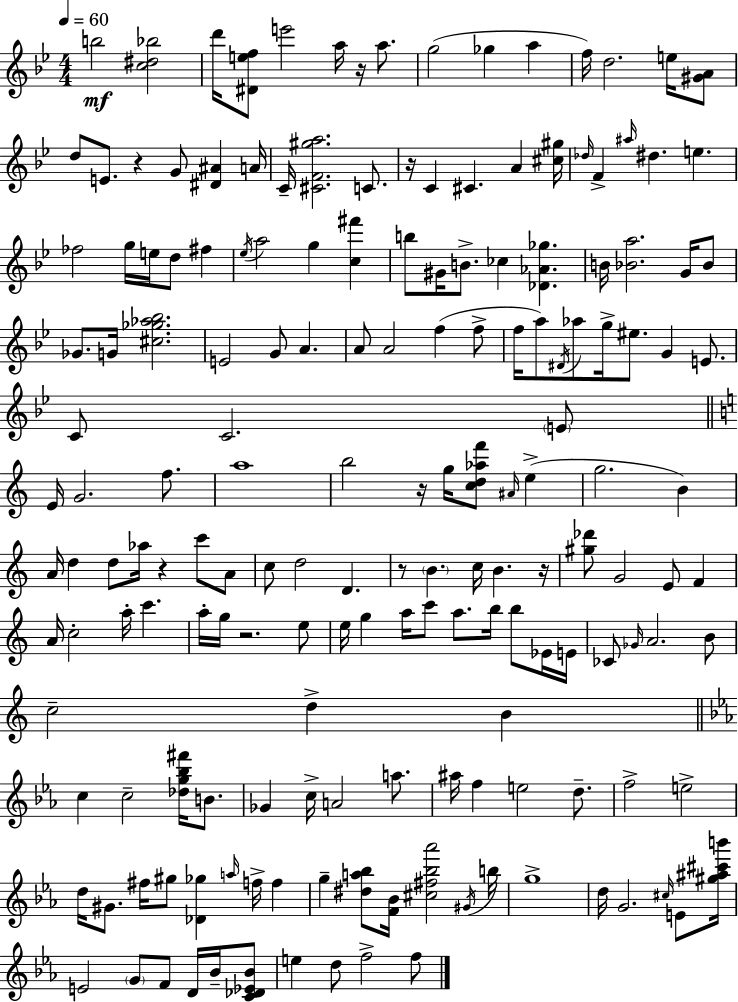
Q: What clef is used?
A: treble